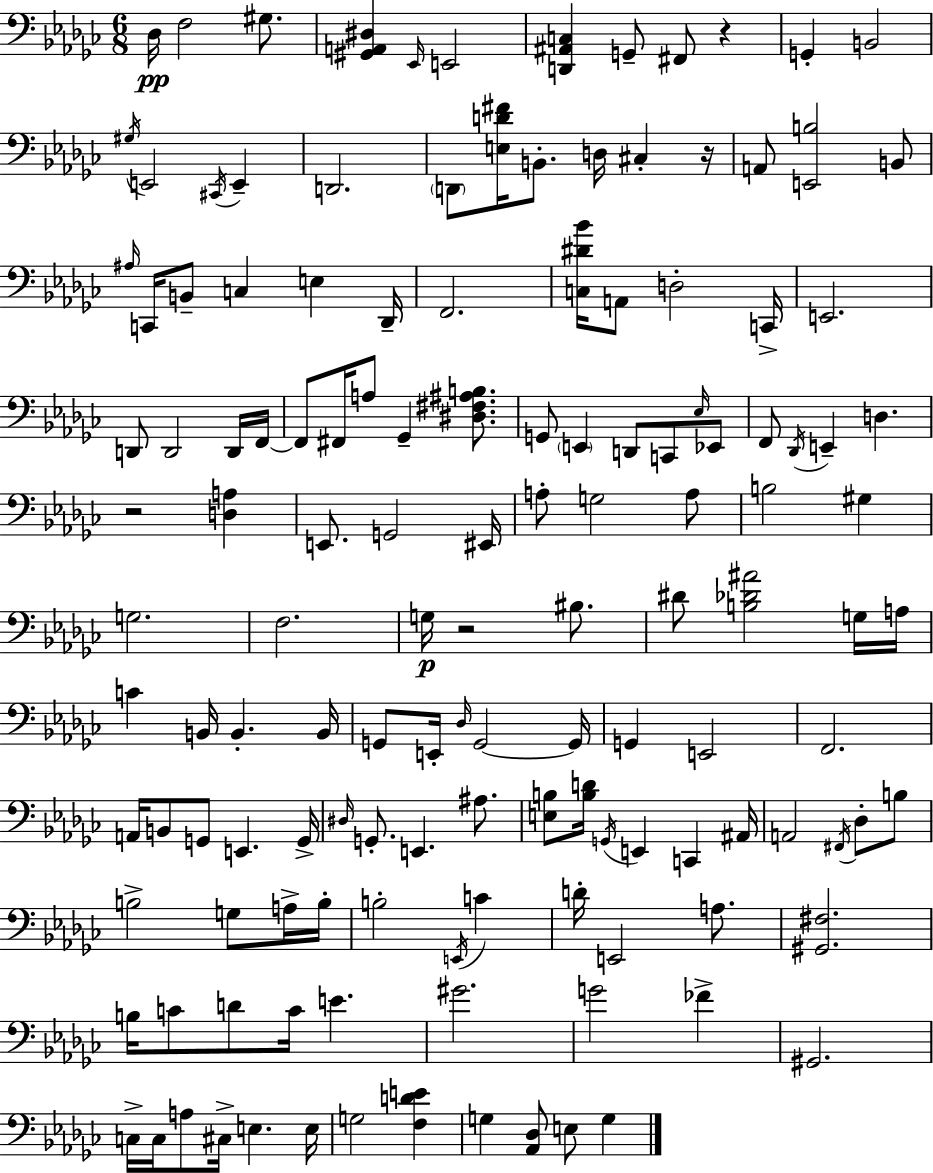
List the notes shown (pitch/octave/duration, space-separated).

Db3/s F3/h G#3/e. [G#2,A2,D#3]/q {Eb2/s} E2/h [D2,A#2,C3]/q G2/e F#2/e R/q G2/q B2/h {G#3/s} E2/h {C#2/s} E2/q D2/h. D2/e [E3,D4,F#4]/s B2/e. D3/s C#3/q R/s A2/e [E2,B3]/h B2/e {A#3/s} C2/s B2/e C3/q E3/q Db2/s F2/h. [C3,D#4,Bb4]/s A2/e D3/h C2/s E2/h. D2/e D2/h D2/s F2/s F2/e F#2/s A3/e Gb2/q [D#3,F#3,A#3,B3]/e. G2/e E2/q D2/e C2/e {Eb3/s} Eb2/e F2/e {Db2/s} E2/q D3/q. R/h [D3,A3]/q E2/e. G2/h E#2/s A3/e G3/h A3/e B3/h G#3/q G3/h. F3/h. G3/s R/h B#3/e. D#4/e [B3,Db4,A#4]/h G3/s A3/s C4/q B2/s B2/q. B2/s G2/e E2/s {Db3/s} G2/h G2/s G2/q E2/h F2/h. A2/s B2/e G2/e E2/q. G2/s {D#3/s} G2/e. E2/q. A#3/e. [E3,B3]/e [B3,D4]/s {G2/s} E2/q C2/q A#2/s A2/h {F#2/s} Db3/e B3/e B3/h G3/e A3/s B3/s B3/h {E2/s} C4/q D4/s E2/h A3/e. [G#2,F#3]/h. B3/s C4/e D4/e C4/s E4/q. G#4/h. G4/h Fb4/q G#2/h. C3/s C3/s A3/e C#3/s E3/q. E3/s G3/h [F3,D4,E4]/q G3/q [Ab2,Db3]/e E3/e G3/q